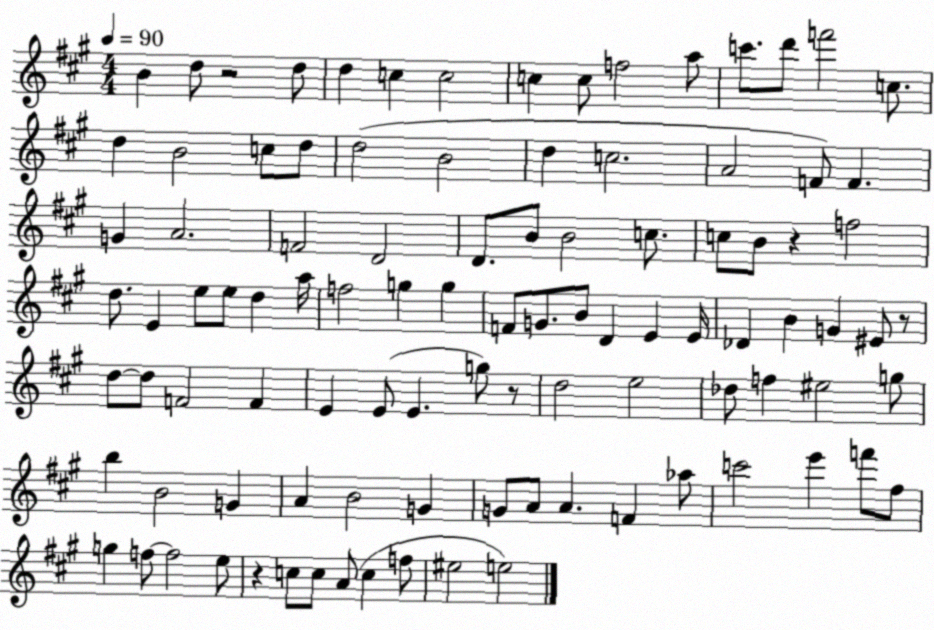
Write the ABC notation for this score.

X:1
T:
M:4/4
L:1/8
Q:1/4=90
K:A
B2 d z4 d | d2 =c2 =c4 | =c2 =c =f4 a | =c'3/2 d' =f'4 =c3/2 |
d2 B4 =c d | (d4 B4 | d2 =c6 | A4 =F) =F3 |
=G2 A6 | =F4 D4 | D3/2 B B4 =c3/2 | =c B z2 =f4 |
d3/2 E2 e e d2 a/2 | =f4 =g2 =g2 | =F =G3/2 B D2 E2 E/2 | _D2 B2 =G2 ^E z |
d- d =F4 =F2 | E2 (E E3 =g) z | d4 e4 | _d =f2 ^e4 =g |
b2 B4 =G2 | A2 B4 =G2 | =G A A3 =F2 _a | =c'4 e'2 =f' ^f |
=g2 =f- =f4 e | z2 =c =c (A =c2 =f | ^e4 =e4) |]